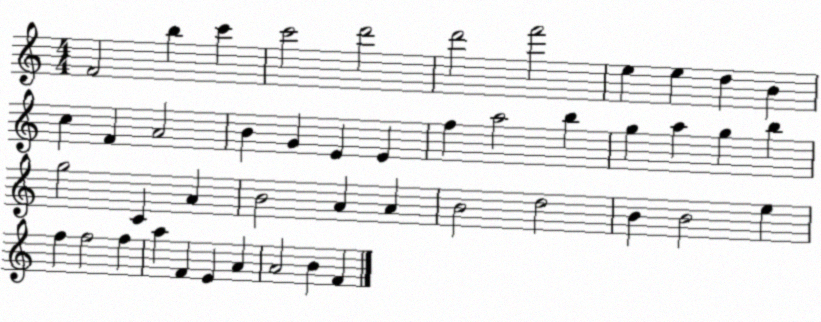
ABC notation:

X:1
T:
M:4/4
L:1/8
K:C
F4 b2 c'2 | c'4 d'4 | d'4 f'4 | e2 e2 d2 B2 |
c2 F2 A4 | B2 G2 E2 E2 | f2 a4 b2 | g2 a2 g2 b2 |
g4 C2 A2 | B4 A2 A2 | B4 d4 | B2 B4 e2 |
f2 f4 f2 | a2 F2 E2 A2 | A4 B2 F2 |]